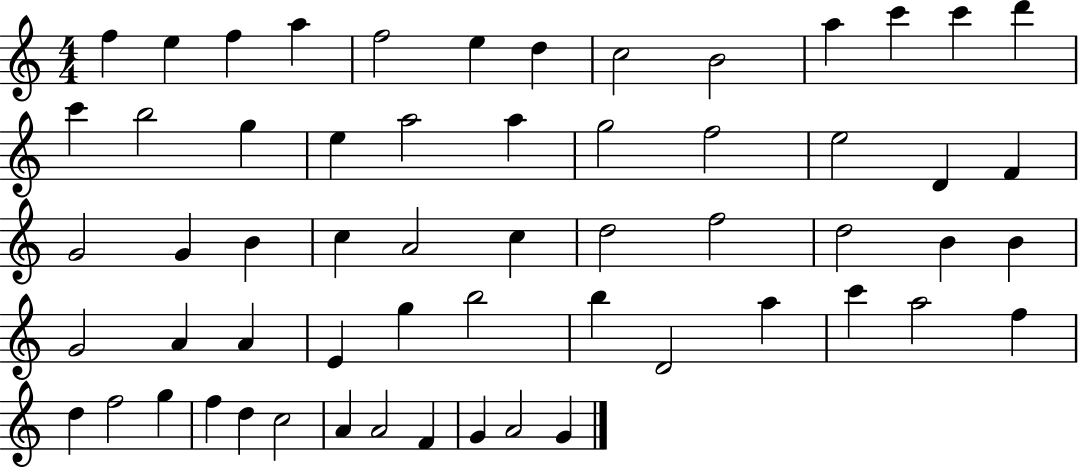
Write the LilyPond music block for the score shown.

{
  \clef treble
  \numericTimeSignature
  \time 4/4
  \key c \major
  f''4 e''4 f''4 a''4 | f''2 e''4 d''4 | c''2 b'2 | a''4 c'''4 c'''4 d'''4 | \break c'''4 b''2 g''4 | e''4 a''2 a''4 | g''2 f''2 | e''2 d'4 f'4 | \break g'2 g'4 b'4 | c''4 a'2 c''4 | d''2 f''2 | d''2 b'4 b'4 | \break g'2 a'4 a'4 | e'4 g''4 b''2 | b''4 d'2 a''4 | c'''4 a''2 f''4 | \break d''4 f''2 g''4 | f''4 d''4 c''2 | a'4 a'2 f'4 | g'4 a'2 g'4 | \break \bar "|."
}